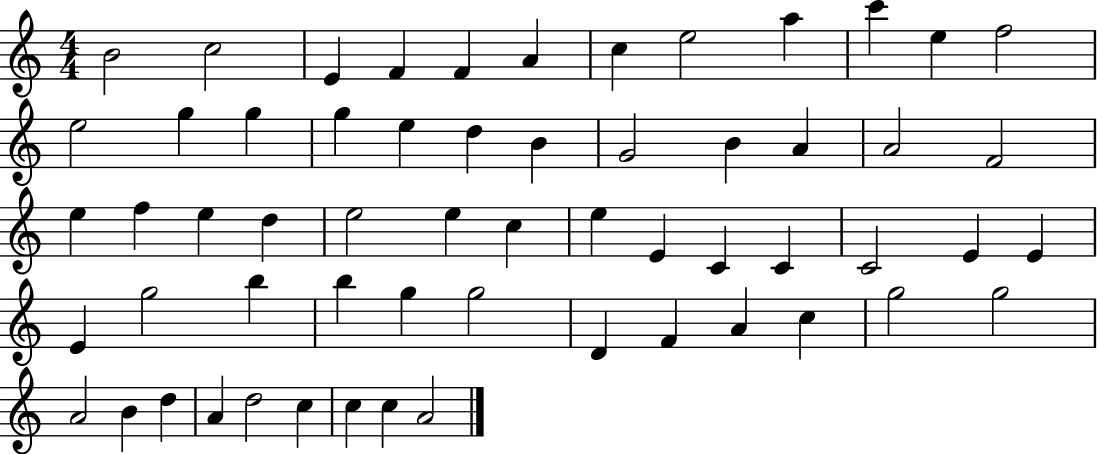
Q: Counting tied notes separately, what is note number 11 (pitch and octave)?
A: E5